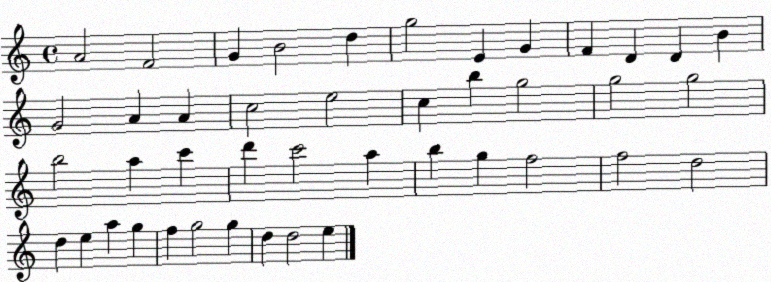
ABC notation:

X:1
T:
M:C
L:1/8
K:C
A4 F4 | G2 B4 d2 | g4 E2 G2 | F2 D2 D2 B2 |
G4 A2 A2 | c4 e4 | c2 b2 g4 | g4 g4 |
b4 a2 c'2 | d'2 c'4 a2 | b2 g2 f4 | f4 d4 |
d2 e2 a2 g2 | f2 g4 g2 | d2 d4 e2 |]